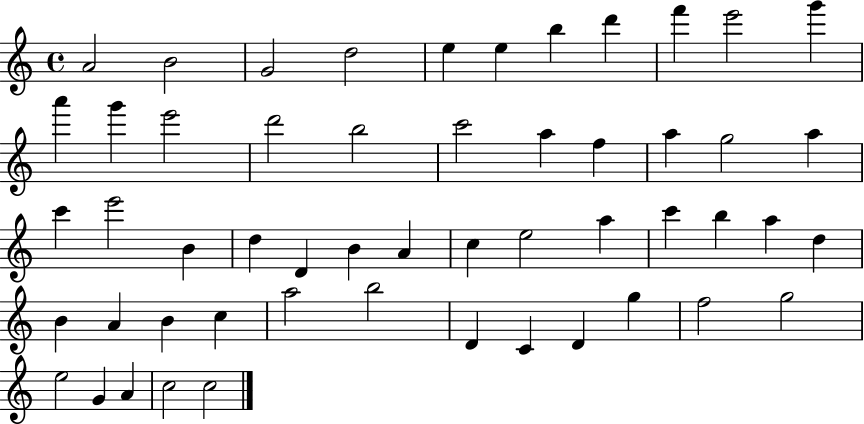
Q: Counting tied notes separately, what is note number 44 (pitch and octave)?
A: C4